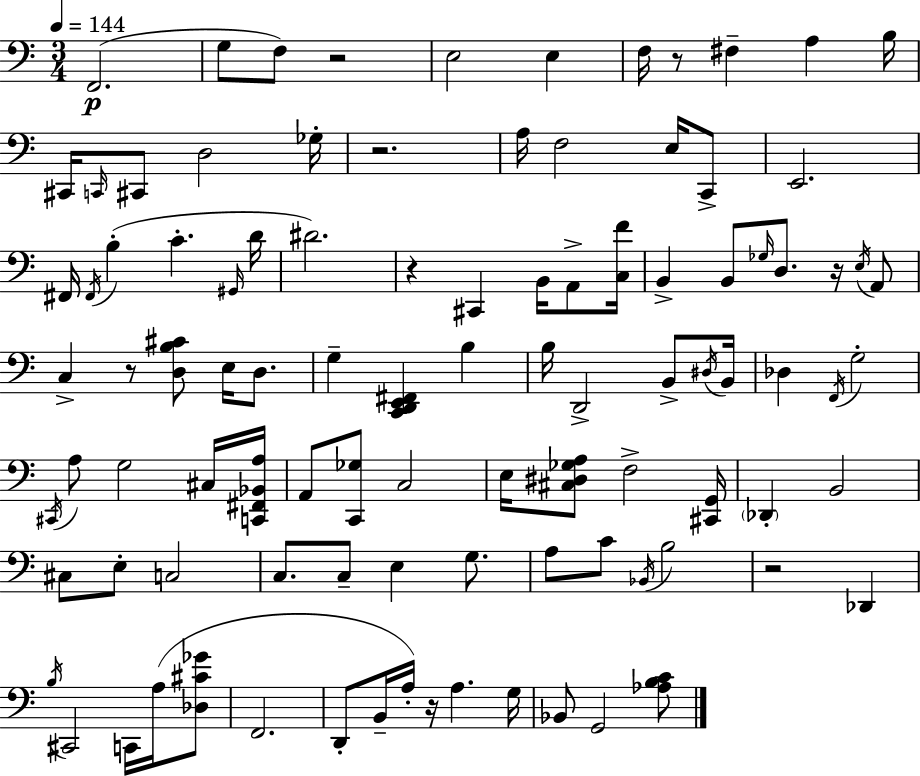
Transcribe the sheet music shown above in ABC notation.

X:1
T:
M:3/4
L:1/8
Q:1/4=144
K:C clef=bass
(!p!F,,6 | G, F,) z4 | E,4 E,2 | F,/2 z !tenuto!^F,2 A,2 B,/2 |
^C,,/2 {=C,,/2} ^C,, D,4 ._G,/2 | z6 | A,/2 F,4 E,/2 !accent!C,, | E,,6 |
^F,,/2 {/^F,,/2} (.B,2 .C3 {^G,,/2} D/2 | ^D6) | z2 ^C,,2 B,,/2 !accent!A,, [=C,F]/2 | !accent!B,,2 B,, {_G,/2} D,3/2 z/2 {/E,/2} A,, |
!accent!C,2 z [D,B,^C] E,/2 D,3/2 | !tenuto!G,2 [C,,D,,E,,^F,,]2 B,2 | B,/2 !accent!D,,4 !accent!B,, {/^D,/2} B,,/2 | _D,2 {/F,,/2} .G,4 |
{/^C,,/2} A, G,4 ^C,/2 [=C,,^F,,_B,,A,]/2 | A,, [C,,_G,] C,4 | E,/2 [^C,^D,_G,A,] !accent!F,4 [^C,,=G,,]/2 | ._D,,2 B,,4 |
^C, .E, =C,4 | C,3/2 !tenuto!C, E,2 G,3/2 | A, C {/_B,,/2} =B,4 | z4 _D,,2 |
{/B,/2} ^C,,4 =C,,/2 (A,/2 [_D,^C_G] | F,,6 | .D,, !tenuto!B,,/2 .A,/2) z/2 A,3 G,/2 | _B,, G,,4 [_A,=B,C] |]